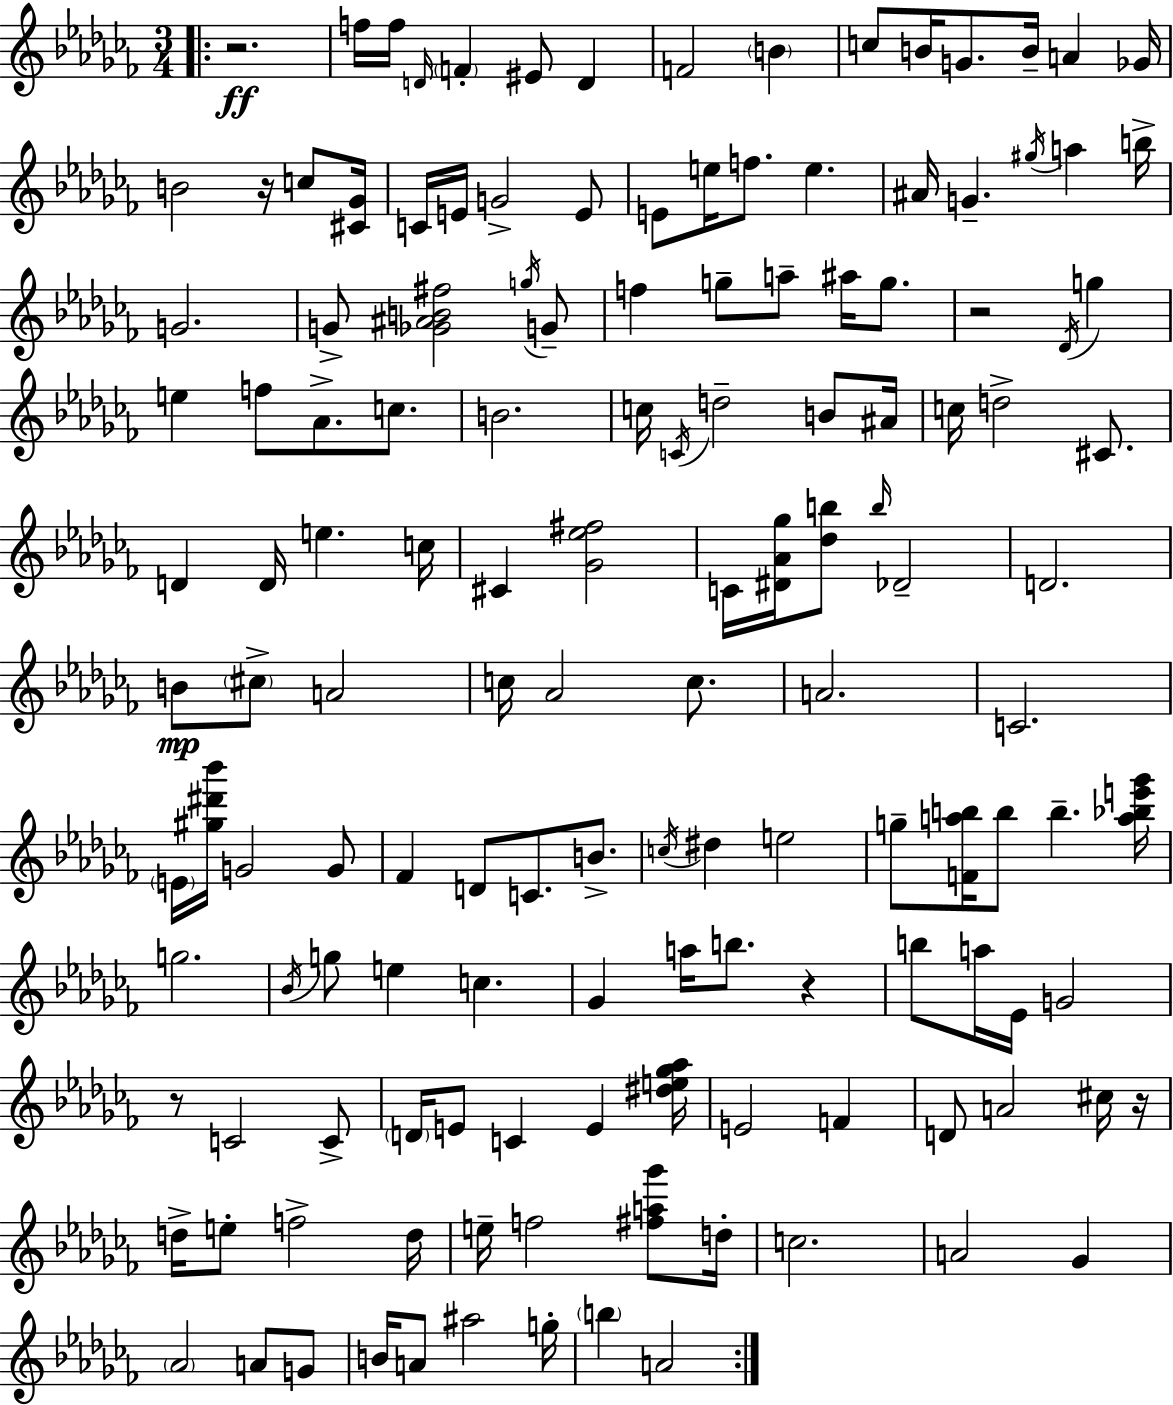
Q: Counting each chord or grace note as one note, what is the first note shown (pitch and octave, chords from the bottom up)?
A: F5